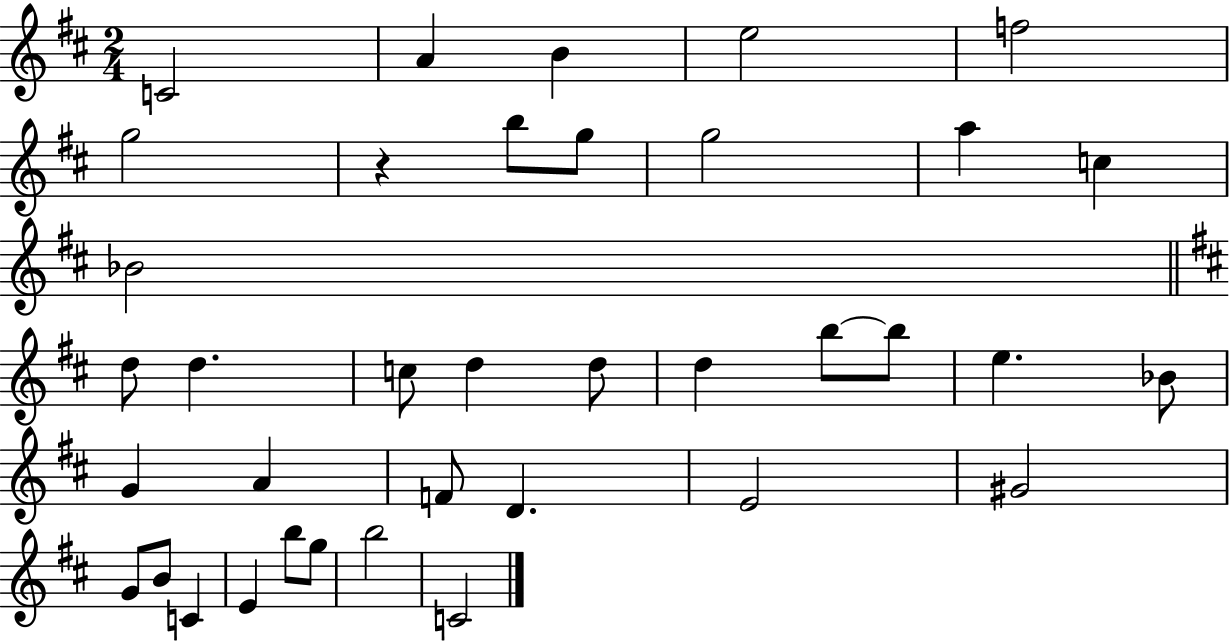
C4/h A4/q B4/q E5/h F5/h G5/h R/q B5/e G5/e G5/h A5/q C5/q Bb4/h D5/e D5/q. C5/e D5/q D5/e D5/q B5/e B5/e E5/q. Bb4/e G4/q A4/q F4/e D4/q. E4/h G#4/h G4/e B4/e C4/q E4/q B5/e G5/e B5/h C4/h